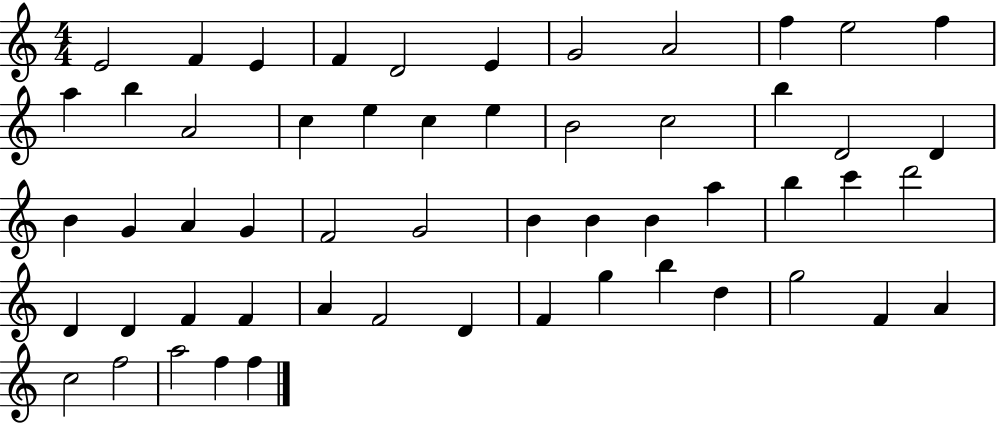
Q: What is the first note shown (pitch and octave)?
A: E4